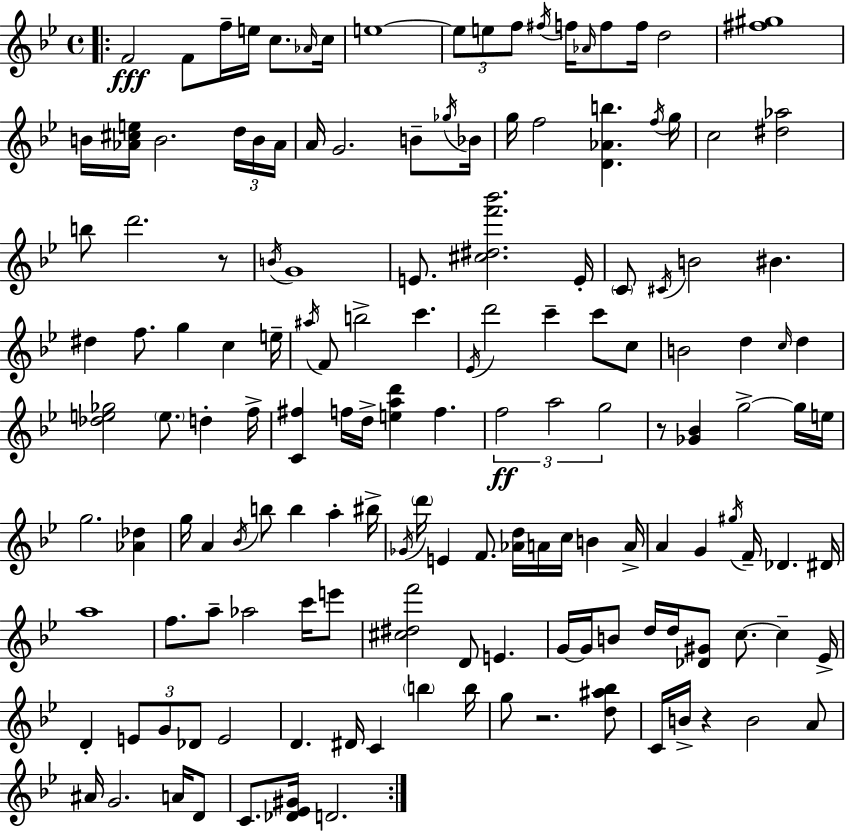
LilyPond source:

{
  \clef treble
  \time 4/4
  \defaultTimeSignature
  \key g \minor
  \repeat volta 2 { \bar ".|:" f'2\fff f'8 f''16-- e''16 c''8. \grace { aes'16 } c''16 | e''1~ | \tuplet 3/2 { e''8 e''8 f''8 } \acciaccatura { fis''16 } f''16 \grace { aes'16 } f''8 f''16 d''2 | <fis'' gis''>1 | \break b'16 <aes' cis'' e''>16 b'2. \tuplet 3/2 { d''16 b'16 aes'16 } | a'16 g'2. b'8-- \acciaccatura { ges''16 } bes'16 | g''16 f''2 <d' aes' b''>4. \acciaccatura { f''16 } g''16 | c''2 <dis'' aes''>2 | \break b''8 d'''2. r8 | \acciaccatura { b'16 } g'1 | e'8. <cis'' dis'' f''' bes'''>2. e'16-. | \parenthesize c'8 \acciaccatura { cis'16 } b'2 bis'4. | \break dis''4 f''8. g''4 c''4 e''16-- | \acciaccatura { ais''16 } f'8 b''2-> c'''4. | \acciaccatura { ees'16 } d'''2 c'''4-- c'''8 c''8 | b'2 d''4 \grace { c''16 } d''4 | \break <des'' e'' ges''>2 \parenthesize e''8. d''4-. f''16-> | <c' fis''>4 f''16 d''16-> <e'' a'' d'''>4 f''4. | \tuplet 3/2 { f''2\ff a''2 g''2 } | r8 <ges' bes'>4 g''2->~ g''16 e''16 | \break g''2. <aes' des''>4 | g''16 a'4 \acciaccatura { bes'16 } b''8 b''4 a''4-. bis''16-> | \acciaccatura { ges'16 } \parenthesize d'''16 e'4 f'8. <aes' d''>16 a'16 c''16 b'4 a'16-> | a'4 g'4 \acciaccatura { gis''16 } f'16-- des'4. dis'16 | \break a''1 | f''8. a''8-- aes''2 c'''16 e'''8 | <cis'' dis'' f'''>2 d'8 e'4. | g'16~ g'16 b'8 d''16 d''16 <des' gis'>8 c''8.~ c''4-- ees'16-> | \break d'4-. \tuplet 3/2 { e'8 g'8 des'8 } e'2 | d'4. dis'16 c'4 \parenthesize b''4 b''16 | g''8 r2. <d'' ais'' bes''>8 | c'16 b'16-> r4 b'2 a'8 | \break ais'16 g'2. a'16 d'8 | c'8. <des' ees' gis'>16 d'2. | }
}